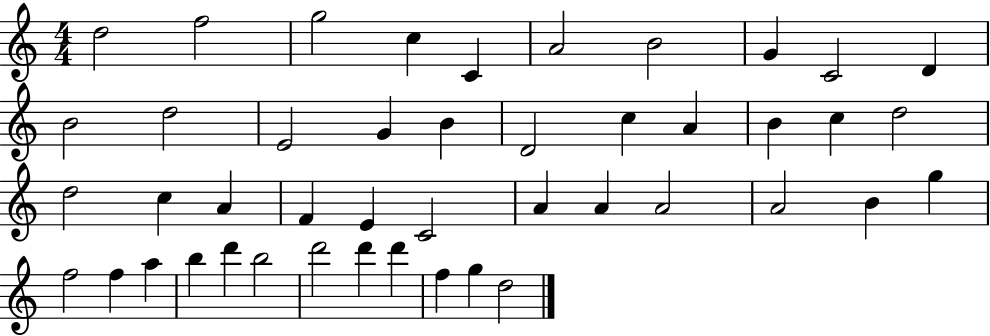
D5/h F5/h G5/h C5/q C4/q A4/h B4/h G4/q C4/h D4/q B4/h D5/h E4/h G4/q B4/q D4/h C5/q A4/q B4/q C5/q D5/h D5/h C5/q A4/q F4/q E4/q C4/h A4/q A4/q A4/h A4/h B4/q G5/q F5/h F5/q A5/q B5/q D6/q B5/h D6/h D6/q D6/q F5/q G5/q D5/h